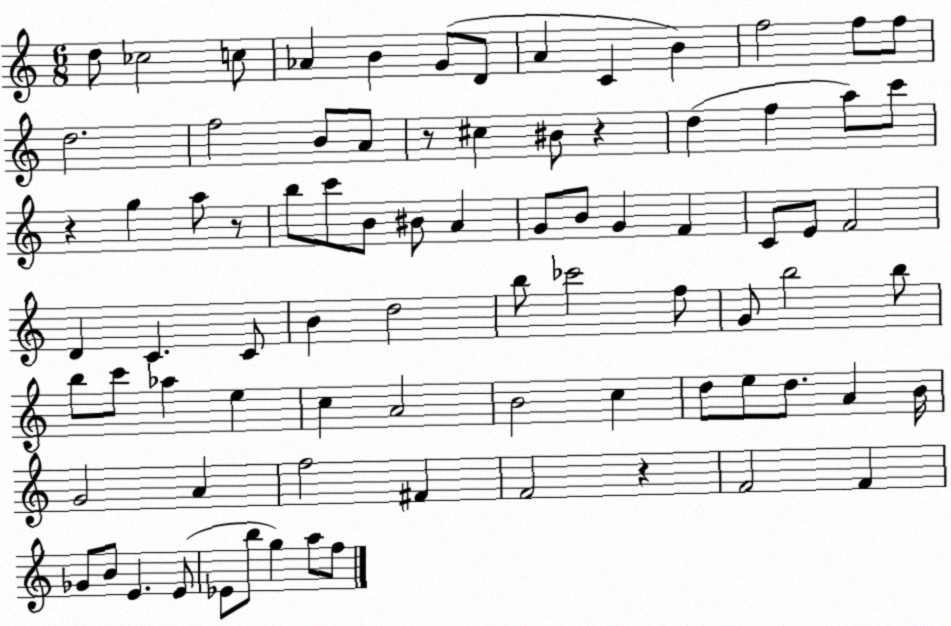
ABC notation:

X:1
T:
M:6/8
L:1/8
K:C
d _c4 =c | _A2 B2 (G D | A2 C2 B2) | f4 f f |
d6 | f4 B A | z ^c2 ^B z2 | (d2 f2 a) c' |
z2 g2 a z | b c' B ^B A2 | G B G2 F2 | C E F4 |
D2 C3 C | B2 d4 | b _c'4 f | G b4 b |
b c' _a2 e2 | c2 A4 | B4 c2 | d e d3/2 A2 B/2 |
G4 A2 | f4 ^F2 | F4 z2 | F4 F2 |
_G B E3 (E | _E b g2) a f |]